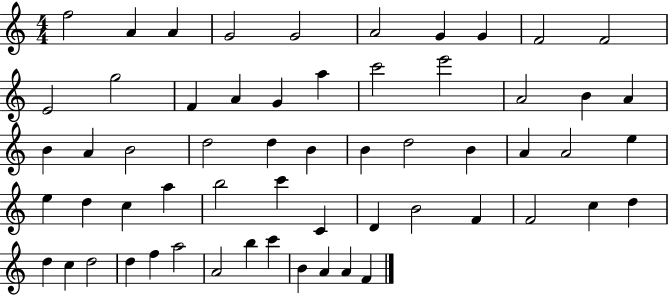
{
  \clef treble
  \numericTimeSignature
  \time 4/4
  \key c \major
  f''2 a'4 a'4 | g'2 g'2 | a'2 g'4 g'4 | f'2 f'2 | \break e'2 g''2 | f'4 a'4 g'4 a''4 | c'''2 e'''2 | a'2 b'4 a'4 | \break b'4 a'4 b'2 | d''2 d''4 b'4 | b'4 d''2 b'4 | a'4 a'2 e''4 | \break e''4 d''4 c''4 a''4 | b''2 c'''4 c'4 | d'4 b'2 f'4 | f'2 c''4 d''4 | \break d''4 c''4 d''2 | d''4 f''4 a''2 | a'2 b''4 c'''4 | b'4 a'4 a'4 f'4 | \break \bar "|."
}